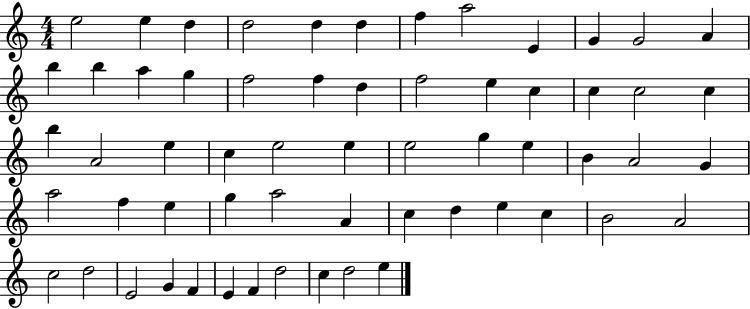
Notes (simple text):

E5/h E5/q D5/q D5/h D5/q D5/q F5/q A5/h E4/q G4/q G4/h A4/q B5/q B5/q A5/q G5/q F5/h F5/q D5/q F5/h E5/q C5/q C5/q C5/h C5/q B5/q A4/h E5/q C5/q E5/h E5/q E5/h G5/q E5/q B4/q A4/h G4/q A5/h F5/q E5/q G5/q A5/h A4/q C5/q D5/q E5/q C5/q B4/h A4/h C5/h D5/h E4/h G4/q F4/q E4/q F4/q D5/h C5/q D5/h E5/q